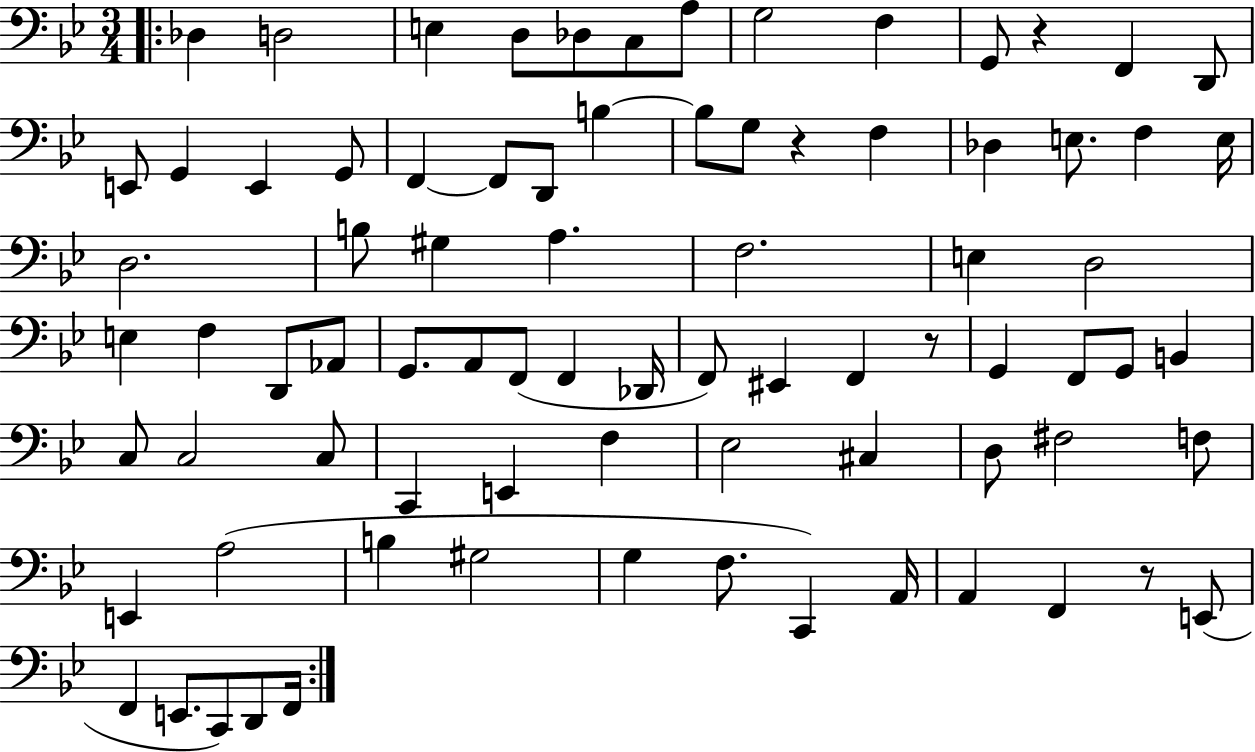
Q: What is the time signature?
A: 3/4